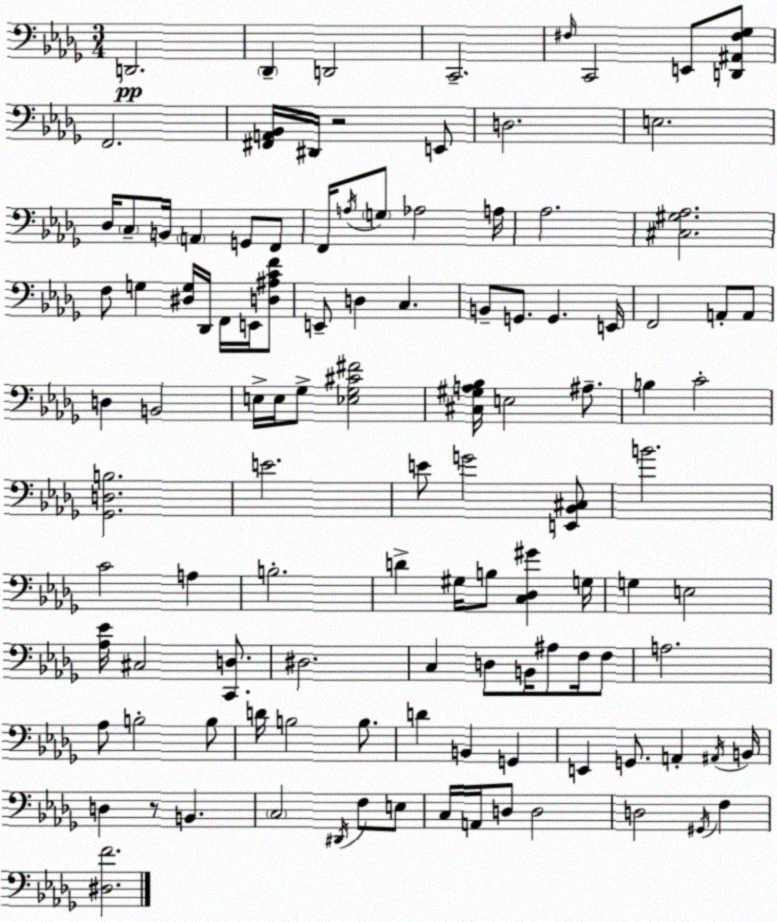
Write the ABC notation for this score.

X:1
T:
M:3/4
L:1/8
K:Bbm clef=bass
!pp!=D,,6 | !tenuto!D,,2 =D,,4 | !tenuto!C,,6 | {^F,/2} C,,4 =E,, [=D,,^A,,^F,G,] |
F,,6 | [^F,,=A,,B,,]/2 ^D,,/2 z4 =E,, | =D,6 | =E,6 |
D,/2 !tenuto!C, =B,,/2 =A,,2 =G,, F,, | F,,/2 {/=A,/2} =G, _A,4 =A,/2 | A,6 | [^C,^G,A,]6 |
F, =G,2 [^D,=G,]/2 _D,,/2 F,,/2 =E,,/2 [=D,^A,CF] | !tenuto!=E,, =D,2 C,3 | !tenuto!=B,, =G,,3/2 =G,,3 =E,,/2 | F,,4 .=A,, =A,, |
=D,2 =B,,4 | !accent!=E,/2 =E,/2 !accent!G, [_E,G,^C^F]4 | [^C,^G,=A,B,]/2 =E,4 !tenuto!^A,3/2 | =B,2 .C4 |
[G,,=D,=B,]6 | =E6 | =E =G4 [=E,,B,,^C,] | =B6 |
C4 =A,2 | .=B,6 | !accent!=D2 ^G,/2 =B, [C,_D,^G]2 =G,/2 | =G,2 =E,4 |
[A,E]/2 ^C,4 [=C,,=D,]3/2 | ^D,6 | C,2 =D, =B,,/2 ^A, F,/2 F, | =A,6 |
A, .=B,4 =B, | =D/2 =B,4 =B,3/2 | =D2 =B,,2 =G,,2 | =E,,2 =G,,3/2 .=A,,2 {/^A,,/2} =B,,/2 |
=D,2 z =B,,3 | C,4 {/^D,,/2} F, =E, | C,/2 =A,,/2 =D, =D,4 | =D,4 {/^G,,/2} F,2 |
[^D,F]6 |]